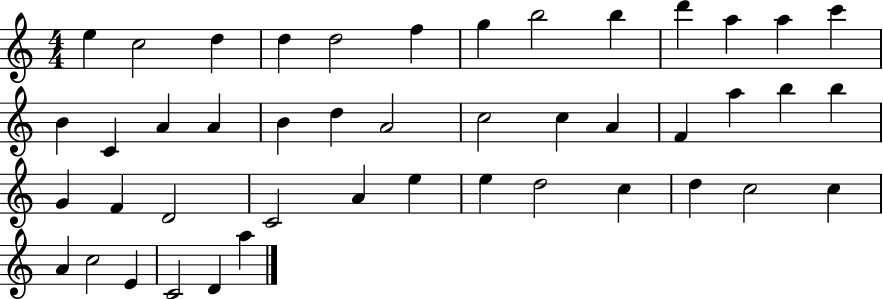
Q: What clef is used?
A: treble